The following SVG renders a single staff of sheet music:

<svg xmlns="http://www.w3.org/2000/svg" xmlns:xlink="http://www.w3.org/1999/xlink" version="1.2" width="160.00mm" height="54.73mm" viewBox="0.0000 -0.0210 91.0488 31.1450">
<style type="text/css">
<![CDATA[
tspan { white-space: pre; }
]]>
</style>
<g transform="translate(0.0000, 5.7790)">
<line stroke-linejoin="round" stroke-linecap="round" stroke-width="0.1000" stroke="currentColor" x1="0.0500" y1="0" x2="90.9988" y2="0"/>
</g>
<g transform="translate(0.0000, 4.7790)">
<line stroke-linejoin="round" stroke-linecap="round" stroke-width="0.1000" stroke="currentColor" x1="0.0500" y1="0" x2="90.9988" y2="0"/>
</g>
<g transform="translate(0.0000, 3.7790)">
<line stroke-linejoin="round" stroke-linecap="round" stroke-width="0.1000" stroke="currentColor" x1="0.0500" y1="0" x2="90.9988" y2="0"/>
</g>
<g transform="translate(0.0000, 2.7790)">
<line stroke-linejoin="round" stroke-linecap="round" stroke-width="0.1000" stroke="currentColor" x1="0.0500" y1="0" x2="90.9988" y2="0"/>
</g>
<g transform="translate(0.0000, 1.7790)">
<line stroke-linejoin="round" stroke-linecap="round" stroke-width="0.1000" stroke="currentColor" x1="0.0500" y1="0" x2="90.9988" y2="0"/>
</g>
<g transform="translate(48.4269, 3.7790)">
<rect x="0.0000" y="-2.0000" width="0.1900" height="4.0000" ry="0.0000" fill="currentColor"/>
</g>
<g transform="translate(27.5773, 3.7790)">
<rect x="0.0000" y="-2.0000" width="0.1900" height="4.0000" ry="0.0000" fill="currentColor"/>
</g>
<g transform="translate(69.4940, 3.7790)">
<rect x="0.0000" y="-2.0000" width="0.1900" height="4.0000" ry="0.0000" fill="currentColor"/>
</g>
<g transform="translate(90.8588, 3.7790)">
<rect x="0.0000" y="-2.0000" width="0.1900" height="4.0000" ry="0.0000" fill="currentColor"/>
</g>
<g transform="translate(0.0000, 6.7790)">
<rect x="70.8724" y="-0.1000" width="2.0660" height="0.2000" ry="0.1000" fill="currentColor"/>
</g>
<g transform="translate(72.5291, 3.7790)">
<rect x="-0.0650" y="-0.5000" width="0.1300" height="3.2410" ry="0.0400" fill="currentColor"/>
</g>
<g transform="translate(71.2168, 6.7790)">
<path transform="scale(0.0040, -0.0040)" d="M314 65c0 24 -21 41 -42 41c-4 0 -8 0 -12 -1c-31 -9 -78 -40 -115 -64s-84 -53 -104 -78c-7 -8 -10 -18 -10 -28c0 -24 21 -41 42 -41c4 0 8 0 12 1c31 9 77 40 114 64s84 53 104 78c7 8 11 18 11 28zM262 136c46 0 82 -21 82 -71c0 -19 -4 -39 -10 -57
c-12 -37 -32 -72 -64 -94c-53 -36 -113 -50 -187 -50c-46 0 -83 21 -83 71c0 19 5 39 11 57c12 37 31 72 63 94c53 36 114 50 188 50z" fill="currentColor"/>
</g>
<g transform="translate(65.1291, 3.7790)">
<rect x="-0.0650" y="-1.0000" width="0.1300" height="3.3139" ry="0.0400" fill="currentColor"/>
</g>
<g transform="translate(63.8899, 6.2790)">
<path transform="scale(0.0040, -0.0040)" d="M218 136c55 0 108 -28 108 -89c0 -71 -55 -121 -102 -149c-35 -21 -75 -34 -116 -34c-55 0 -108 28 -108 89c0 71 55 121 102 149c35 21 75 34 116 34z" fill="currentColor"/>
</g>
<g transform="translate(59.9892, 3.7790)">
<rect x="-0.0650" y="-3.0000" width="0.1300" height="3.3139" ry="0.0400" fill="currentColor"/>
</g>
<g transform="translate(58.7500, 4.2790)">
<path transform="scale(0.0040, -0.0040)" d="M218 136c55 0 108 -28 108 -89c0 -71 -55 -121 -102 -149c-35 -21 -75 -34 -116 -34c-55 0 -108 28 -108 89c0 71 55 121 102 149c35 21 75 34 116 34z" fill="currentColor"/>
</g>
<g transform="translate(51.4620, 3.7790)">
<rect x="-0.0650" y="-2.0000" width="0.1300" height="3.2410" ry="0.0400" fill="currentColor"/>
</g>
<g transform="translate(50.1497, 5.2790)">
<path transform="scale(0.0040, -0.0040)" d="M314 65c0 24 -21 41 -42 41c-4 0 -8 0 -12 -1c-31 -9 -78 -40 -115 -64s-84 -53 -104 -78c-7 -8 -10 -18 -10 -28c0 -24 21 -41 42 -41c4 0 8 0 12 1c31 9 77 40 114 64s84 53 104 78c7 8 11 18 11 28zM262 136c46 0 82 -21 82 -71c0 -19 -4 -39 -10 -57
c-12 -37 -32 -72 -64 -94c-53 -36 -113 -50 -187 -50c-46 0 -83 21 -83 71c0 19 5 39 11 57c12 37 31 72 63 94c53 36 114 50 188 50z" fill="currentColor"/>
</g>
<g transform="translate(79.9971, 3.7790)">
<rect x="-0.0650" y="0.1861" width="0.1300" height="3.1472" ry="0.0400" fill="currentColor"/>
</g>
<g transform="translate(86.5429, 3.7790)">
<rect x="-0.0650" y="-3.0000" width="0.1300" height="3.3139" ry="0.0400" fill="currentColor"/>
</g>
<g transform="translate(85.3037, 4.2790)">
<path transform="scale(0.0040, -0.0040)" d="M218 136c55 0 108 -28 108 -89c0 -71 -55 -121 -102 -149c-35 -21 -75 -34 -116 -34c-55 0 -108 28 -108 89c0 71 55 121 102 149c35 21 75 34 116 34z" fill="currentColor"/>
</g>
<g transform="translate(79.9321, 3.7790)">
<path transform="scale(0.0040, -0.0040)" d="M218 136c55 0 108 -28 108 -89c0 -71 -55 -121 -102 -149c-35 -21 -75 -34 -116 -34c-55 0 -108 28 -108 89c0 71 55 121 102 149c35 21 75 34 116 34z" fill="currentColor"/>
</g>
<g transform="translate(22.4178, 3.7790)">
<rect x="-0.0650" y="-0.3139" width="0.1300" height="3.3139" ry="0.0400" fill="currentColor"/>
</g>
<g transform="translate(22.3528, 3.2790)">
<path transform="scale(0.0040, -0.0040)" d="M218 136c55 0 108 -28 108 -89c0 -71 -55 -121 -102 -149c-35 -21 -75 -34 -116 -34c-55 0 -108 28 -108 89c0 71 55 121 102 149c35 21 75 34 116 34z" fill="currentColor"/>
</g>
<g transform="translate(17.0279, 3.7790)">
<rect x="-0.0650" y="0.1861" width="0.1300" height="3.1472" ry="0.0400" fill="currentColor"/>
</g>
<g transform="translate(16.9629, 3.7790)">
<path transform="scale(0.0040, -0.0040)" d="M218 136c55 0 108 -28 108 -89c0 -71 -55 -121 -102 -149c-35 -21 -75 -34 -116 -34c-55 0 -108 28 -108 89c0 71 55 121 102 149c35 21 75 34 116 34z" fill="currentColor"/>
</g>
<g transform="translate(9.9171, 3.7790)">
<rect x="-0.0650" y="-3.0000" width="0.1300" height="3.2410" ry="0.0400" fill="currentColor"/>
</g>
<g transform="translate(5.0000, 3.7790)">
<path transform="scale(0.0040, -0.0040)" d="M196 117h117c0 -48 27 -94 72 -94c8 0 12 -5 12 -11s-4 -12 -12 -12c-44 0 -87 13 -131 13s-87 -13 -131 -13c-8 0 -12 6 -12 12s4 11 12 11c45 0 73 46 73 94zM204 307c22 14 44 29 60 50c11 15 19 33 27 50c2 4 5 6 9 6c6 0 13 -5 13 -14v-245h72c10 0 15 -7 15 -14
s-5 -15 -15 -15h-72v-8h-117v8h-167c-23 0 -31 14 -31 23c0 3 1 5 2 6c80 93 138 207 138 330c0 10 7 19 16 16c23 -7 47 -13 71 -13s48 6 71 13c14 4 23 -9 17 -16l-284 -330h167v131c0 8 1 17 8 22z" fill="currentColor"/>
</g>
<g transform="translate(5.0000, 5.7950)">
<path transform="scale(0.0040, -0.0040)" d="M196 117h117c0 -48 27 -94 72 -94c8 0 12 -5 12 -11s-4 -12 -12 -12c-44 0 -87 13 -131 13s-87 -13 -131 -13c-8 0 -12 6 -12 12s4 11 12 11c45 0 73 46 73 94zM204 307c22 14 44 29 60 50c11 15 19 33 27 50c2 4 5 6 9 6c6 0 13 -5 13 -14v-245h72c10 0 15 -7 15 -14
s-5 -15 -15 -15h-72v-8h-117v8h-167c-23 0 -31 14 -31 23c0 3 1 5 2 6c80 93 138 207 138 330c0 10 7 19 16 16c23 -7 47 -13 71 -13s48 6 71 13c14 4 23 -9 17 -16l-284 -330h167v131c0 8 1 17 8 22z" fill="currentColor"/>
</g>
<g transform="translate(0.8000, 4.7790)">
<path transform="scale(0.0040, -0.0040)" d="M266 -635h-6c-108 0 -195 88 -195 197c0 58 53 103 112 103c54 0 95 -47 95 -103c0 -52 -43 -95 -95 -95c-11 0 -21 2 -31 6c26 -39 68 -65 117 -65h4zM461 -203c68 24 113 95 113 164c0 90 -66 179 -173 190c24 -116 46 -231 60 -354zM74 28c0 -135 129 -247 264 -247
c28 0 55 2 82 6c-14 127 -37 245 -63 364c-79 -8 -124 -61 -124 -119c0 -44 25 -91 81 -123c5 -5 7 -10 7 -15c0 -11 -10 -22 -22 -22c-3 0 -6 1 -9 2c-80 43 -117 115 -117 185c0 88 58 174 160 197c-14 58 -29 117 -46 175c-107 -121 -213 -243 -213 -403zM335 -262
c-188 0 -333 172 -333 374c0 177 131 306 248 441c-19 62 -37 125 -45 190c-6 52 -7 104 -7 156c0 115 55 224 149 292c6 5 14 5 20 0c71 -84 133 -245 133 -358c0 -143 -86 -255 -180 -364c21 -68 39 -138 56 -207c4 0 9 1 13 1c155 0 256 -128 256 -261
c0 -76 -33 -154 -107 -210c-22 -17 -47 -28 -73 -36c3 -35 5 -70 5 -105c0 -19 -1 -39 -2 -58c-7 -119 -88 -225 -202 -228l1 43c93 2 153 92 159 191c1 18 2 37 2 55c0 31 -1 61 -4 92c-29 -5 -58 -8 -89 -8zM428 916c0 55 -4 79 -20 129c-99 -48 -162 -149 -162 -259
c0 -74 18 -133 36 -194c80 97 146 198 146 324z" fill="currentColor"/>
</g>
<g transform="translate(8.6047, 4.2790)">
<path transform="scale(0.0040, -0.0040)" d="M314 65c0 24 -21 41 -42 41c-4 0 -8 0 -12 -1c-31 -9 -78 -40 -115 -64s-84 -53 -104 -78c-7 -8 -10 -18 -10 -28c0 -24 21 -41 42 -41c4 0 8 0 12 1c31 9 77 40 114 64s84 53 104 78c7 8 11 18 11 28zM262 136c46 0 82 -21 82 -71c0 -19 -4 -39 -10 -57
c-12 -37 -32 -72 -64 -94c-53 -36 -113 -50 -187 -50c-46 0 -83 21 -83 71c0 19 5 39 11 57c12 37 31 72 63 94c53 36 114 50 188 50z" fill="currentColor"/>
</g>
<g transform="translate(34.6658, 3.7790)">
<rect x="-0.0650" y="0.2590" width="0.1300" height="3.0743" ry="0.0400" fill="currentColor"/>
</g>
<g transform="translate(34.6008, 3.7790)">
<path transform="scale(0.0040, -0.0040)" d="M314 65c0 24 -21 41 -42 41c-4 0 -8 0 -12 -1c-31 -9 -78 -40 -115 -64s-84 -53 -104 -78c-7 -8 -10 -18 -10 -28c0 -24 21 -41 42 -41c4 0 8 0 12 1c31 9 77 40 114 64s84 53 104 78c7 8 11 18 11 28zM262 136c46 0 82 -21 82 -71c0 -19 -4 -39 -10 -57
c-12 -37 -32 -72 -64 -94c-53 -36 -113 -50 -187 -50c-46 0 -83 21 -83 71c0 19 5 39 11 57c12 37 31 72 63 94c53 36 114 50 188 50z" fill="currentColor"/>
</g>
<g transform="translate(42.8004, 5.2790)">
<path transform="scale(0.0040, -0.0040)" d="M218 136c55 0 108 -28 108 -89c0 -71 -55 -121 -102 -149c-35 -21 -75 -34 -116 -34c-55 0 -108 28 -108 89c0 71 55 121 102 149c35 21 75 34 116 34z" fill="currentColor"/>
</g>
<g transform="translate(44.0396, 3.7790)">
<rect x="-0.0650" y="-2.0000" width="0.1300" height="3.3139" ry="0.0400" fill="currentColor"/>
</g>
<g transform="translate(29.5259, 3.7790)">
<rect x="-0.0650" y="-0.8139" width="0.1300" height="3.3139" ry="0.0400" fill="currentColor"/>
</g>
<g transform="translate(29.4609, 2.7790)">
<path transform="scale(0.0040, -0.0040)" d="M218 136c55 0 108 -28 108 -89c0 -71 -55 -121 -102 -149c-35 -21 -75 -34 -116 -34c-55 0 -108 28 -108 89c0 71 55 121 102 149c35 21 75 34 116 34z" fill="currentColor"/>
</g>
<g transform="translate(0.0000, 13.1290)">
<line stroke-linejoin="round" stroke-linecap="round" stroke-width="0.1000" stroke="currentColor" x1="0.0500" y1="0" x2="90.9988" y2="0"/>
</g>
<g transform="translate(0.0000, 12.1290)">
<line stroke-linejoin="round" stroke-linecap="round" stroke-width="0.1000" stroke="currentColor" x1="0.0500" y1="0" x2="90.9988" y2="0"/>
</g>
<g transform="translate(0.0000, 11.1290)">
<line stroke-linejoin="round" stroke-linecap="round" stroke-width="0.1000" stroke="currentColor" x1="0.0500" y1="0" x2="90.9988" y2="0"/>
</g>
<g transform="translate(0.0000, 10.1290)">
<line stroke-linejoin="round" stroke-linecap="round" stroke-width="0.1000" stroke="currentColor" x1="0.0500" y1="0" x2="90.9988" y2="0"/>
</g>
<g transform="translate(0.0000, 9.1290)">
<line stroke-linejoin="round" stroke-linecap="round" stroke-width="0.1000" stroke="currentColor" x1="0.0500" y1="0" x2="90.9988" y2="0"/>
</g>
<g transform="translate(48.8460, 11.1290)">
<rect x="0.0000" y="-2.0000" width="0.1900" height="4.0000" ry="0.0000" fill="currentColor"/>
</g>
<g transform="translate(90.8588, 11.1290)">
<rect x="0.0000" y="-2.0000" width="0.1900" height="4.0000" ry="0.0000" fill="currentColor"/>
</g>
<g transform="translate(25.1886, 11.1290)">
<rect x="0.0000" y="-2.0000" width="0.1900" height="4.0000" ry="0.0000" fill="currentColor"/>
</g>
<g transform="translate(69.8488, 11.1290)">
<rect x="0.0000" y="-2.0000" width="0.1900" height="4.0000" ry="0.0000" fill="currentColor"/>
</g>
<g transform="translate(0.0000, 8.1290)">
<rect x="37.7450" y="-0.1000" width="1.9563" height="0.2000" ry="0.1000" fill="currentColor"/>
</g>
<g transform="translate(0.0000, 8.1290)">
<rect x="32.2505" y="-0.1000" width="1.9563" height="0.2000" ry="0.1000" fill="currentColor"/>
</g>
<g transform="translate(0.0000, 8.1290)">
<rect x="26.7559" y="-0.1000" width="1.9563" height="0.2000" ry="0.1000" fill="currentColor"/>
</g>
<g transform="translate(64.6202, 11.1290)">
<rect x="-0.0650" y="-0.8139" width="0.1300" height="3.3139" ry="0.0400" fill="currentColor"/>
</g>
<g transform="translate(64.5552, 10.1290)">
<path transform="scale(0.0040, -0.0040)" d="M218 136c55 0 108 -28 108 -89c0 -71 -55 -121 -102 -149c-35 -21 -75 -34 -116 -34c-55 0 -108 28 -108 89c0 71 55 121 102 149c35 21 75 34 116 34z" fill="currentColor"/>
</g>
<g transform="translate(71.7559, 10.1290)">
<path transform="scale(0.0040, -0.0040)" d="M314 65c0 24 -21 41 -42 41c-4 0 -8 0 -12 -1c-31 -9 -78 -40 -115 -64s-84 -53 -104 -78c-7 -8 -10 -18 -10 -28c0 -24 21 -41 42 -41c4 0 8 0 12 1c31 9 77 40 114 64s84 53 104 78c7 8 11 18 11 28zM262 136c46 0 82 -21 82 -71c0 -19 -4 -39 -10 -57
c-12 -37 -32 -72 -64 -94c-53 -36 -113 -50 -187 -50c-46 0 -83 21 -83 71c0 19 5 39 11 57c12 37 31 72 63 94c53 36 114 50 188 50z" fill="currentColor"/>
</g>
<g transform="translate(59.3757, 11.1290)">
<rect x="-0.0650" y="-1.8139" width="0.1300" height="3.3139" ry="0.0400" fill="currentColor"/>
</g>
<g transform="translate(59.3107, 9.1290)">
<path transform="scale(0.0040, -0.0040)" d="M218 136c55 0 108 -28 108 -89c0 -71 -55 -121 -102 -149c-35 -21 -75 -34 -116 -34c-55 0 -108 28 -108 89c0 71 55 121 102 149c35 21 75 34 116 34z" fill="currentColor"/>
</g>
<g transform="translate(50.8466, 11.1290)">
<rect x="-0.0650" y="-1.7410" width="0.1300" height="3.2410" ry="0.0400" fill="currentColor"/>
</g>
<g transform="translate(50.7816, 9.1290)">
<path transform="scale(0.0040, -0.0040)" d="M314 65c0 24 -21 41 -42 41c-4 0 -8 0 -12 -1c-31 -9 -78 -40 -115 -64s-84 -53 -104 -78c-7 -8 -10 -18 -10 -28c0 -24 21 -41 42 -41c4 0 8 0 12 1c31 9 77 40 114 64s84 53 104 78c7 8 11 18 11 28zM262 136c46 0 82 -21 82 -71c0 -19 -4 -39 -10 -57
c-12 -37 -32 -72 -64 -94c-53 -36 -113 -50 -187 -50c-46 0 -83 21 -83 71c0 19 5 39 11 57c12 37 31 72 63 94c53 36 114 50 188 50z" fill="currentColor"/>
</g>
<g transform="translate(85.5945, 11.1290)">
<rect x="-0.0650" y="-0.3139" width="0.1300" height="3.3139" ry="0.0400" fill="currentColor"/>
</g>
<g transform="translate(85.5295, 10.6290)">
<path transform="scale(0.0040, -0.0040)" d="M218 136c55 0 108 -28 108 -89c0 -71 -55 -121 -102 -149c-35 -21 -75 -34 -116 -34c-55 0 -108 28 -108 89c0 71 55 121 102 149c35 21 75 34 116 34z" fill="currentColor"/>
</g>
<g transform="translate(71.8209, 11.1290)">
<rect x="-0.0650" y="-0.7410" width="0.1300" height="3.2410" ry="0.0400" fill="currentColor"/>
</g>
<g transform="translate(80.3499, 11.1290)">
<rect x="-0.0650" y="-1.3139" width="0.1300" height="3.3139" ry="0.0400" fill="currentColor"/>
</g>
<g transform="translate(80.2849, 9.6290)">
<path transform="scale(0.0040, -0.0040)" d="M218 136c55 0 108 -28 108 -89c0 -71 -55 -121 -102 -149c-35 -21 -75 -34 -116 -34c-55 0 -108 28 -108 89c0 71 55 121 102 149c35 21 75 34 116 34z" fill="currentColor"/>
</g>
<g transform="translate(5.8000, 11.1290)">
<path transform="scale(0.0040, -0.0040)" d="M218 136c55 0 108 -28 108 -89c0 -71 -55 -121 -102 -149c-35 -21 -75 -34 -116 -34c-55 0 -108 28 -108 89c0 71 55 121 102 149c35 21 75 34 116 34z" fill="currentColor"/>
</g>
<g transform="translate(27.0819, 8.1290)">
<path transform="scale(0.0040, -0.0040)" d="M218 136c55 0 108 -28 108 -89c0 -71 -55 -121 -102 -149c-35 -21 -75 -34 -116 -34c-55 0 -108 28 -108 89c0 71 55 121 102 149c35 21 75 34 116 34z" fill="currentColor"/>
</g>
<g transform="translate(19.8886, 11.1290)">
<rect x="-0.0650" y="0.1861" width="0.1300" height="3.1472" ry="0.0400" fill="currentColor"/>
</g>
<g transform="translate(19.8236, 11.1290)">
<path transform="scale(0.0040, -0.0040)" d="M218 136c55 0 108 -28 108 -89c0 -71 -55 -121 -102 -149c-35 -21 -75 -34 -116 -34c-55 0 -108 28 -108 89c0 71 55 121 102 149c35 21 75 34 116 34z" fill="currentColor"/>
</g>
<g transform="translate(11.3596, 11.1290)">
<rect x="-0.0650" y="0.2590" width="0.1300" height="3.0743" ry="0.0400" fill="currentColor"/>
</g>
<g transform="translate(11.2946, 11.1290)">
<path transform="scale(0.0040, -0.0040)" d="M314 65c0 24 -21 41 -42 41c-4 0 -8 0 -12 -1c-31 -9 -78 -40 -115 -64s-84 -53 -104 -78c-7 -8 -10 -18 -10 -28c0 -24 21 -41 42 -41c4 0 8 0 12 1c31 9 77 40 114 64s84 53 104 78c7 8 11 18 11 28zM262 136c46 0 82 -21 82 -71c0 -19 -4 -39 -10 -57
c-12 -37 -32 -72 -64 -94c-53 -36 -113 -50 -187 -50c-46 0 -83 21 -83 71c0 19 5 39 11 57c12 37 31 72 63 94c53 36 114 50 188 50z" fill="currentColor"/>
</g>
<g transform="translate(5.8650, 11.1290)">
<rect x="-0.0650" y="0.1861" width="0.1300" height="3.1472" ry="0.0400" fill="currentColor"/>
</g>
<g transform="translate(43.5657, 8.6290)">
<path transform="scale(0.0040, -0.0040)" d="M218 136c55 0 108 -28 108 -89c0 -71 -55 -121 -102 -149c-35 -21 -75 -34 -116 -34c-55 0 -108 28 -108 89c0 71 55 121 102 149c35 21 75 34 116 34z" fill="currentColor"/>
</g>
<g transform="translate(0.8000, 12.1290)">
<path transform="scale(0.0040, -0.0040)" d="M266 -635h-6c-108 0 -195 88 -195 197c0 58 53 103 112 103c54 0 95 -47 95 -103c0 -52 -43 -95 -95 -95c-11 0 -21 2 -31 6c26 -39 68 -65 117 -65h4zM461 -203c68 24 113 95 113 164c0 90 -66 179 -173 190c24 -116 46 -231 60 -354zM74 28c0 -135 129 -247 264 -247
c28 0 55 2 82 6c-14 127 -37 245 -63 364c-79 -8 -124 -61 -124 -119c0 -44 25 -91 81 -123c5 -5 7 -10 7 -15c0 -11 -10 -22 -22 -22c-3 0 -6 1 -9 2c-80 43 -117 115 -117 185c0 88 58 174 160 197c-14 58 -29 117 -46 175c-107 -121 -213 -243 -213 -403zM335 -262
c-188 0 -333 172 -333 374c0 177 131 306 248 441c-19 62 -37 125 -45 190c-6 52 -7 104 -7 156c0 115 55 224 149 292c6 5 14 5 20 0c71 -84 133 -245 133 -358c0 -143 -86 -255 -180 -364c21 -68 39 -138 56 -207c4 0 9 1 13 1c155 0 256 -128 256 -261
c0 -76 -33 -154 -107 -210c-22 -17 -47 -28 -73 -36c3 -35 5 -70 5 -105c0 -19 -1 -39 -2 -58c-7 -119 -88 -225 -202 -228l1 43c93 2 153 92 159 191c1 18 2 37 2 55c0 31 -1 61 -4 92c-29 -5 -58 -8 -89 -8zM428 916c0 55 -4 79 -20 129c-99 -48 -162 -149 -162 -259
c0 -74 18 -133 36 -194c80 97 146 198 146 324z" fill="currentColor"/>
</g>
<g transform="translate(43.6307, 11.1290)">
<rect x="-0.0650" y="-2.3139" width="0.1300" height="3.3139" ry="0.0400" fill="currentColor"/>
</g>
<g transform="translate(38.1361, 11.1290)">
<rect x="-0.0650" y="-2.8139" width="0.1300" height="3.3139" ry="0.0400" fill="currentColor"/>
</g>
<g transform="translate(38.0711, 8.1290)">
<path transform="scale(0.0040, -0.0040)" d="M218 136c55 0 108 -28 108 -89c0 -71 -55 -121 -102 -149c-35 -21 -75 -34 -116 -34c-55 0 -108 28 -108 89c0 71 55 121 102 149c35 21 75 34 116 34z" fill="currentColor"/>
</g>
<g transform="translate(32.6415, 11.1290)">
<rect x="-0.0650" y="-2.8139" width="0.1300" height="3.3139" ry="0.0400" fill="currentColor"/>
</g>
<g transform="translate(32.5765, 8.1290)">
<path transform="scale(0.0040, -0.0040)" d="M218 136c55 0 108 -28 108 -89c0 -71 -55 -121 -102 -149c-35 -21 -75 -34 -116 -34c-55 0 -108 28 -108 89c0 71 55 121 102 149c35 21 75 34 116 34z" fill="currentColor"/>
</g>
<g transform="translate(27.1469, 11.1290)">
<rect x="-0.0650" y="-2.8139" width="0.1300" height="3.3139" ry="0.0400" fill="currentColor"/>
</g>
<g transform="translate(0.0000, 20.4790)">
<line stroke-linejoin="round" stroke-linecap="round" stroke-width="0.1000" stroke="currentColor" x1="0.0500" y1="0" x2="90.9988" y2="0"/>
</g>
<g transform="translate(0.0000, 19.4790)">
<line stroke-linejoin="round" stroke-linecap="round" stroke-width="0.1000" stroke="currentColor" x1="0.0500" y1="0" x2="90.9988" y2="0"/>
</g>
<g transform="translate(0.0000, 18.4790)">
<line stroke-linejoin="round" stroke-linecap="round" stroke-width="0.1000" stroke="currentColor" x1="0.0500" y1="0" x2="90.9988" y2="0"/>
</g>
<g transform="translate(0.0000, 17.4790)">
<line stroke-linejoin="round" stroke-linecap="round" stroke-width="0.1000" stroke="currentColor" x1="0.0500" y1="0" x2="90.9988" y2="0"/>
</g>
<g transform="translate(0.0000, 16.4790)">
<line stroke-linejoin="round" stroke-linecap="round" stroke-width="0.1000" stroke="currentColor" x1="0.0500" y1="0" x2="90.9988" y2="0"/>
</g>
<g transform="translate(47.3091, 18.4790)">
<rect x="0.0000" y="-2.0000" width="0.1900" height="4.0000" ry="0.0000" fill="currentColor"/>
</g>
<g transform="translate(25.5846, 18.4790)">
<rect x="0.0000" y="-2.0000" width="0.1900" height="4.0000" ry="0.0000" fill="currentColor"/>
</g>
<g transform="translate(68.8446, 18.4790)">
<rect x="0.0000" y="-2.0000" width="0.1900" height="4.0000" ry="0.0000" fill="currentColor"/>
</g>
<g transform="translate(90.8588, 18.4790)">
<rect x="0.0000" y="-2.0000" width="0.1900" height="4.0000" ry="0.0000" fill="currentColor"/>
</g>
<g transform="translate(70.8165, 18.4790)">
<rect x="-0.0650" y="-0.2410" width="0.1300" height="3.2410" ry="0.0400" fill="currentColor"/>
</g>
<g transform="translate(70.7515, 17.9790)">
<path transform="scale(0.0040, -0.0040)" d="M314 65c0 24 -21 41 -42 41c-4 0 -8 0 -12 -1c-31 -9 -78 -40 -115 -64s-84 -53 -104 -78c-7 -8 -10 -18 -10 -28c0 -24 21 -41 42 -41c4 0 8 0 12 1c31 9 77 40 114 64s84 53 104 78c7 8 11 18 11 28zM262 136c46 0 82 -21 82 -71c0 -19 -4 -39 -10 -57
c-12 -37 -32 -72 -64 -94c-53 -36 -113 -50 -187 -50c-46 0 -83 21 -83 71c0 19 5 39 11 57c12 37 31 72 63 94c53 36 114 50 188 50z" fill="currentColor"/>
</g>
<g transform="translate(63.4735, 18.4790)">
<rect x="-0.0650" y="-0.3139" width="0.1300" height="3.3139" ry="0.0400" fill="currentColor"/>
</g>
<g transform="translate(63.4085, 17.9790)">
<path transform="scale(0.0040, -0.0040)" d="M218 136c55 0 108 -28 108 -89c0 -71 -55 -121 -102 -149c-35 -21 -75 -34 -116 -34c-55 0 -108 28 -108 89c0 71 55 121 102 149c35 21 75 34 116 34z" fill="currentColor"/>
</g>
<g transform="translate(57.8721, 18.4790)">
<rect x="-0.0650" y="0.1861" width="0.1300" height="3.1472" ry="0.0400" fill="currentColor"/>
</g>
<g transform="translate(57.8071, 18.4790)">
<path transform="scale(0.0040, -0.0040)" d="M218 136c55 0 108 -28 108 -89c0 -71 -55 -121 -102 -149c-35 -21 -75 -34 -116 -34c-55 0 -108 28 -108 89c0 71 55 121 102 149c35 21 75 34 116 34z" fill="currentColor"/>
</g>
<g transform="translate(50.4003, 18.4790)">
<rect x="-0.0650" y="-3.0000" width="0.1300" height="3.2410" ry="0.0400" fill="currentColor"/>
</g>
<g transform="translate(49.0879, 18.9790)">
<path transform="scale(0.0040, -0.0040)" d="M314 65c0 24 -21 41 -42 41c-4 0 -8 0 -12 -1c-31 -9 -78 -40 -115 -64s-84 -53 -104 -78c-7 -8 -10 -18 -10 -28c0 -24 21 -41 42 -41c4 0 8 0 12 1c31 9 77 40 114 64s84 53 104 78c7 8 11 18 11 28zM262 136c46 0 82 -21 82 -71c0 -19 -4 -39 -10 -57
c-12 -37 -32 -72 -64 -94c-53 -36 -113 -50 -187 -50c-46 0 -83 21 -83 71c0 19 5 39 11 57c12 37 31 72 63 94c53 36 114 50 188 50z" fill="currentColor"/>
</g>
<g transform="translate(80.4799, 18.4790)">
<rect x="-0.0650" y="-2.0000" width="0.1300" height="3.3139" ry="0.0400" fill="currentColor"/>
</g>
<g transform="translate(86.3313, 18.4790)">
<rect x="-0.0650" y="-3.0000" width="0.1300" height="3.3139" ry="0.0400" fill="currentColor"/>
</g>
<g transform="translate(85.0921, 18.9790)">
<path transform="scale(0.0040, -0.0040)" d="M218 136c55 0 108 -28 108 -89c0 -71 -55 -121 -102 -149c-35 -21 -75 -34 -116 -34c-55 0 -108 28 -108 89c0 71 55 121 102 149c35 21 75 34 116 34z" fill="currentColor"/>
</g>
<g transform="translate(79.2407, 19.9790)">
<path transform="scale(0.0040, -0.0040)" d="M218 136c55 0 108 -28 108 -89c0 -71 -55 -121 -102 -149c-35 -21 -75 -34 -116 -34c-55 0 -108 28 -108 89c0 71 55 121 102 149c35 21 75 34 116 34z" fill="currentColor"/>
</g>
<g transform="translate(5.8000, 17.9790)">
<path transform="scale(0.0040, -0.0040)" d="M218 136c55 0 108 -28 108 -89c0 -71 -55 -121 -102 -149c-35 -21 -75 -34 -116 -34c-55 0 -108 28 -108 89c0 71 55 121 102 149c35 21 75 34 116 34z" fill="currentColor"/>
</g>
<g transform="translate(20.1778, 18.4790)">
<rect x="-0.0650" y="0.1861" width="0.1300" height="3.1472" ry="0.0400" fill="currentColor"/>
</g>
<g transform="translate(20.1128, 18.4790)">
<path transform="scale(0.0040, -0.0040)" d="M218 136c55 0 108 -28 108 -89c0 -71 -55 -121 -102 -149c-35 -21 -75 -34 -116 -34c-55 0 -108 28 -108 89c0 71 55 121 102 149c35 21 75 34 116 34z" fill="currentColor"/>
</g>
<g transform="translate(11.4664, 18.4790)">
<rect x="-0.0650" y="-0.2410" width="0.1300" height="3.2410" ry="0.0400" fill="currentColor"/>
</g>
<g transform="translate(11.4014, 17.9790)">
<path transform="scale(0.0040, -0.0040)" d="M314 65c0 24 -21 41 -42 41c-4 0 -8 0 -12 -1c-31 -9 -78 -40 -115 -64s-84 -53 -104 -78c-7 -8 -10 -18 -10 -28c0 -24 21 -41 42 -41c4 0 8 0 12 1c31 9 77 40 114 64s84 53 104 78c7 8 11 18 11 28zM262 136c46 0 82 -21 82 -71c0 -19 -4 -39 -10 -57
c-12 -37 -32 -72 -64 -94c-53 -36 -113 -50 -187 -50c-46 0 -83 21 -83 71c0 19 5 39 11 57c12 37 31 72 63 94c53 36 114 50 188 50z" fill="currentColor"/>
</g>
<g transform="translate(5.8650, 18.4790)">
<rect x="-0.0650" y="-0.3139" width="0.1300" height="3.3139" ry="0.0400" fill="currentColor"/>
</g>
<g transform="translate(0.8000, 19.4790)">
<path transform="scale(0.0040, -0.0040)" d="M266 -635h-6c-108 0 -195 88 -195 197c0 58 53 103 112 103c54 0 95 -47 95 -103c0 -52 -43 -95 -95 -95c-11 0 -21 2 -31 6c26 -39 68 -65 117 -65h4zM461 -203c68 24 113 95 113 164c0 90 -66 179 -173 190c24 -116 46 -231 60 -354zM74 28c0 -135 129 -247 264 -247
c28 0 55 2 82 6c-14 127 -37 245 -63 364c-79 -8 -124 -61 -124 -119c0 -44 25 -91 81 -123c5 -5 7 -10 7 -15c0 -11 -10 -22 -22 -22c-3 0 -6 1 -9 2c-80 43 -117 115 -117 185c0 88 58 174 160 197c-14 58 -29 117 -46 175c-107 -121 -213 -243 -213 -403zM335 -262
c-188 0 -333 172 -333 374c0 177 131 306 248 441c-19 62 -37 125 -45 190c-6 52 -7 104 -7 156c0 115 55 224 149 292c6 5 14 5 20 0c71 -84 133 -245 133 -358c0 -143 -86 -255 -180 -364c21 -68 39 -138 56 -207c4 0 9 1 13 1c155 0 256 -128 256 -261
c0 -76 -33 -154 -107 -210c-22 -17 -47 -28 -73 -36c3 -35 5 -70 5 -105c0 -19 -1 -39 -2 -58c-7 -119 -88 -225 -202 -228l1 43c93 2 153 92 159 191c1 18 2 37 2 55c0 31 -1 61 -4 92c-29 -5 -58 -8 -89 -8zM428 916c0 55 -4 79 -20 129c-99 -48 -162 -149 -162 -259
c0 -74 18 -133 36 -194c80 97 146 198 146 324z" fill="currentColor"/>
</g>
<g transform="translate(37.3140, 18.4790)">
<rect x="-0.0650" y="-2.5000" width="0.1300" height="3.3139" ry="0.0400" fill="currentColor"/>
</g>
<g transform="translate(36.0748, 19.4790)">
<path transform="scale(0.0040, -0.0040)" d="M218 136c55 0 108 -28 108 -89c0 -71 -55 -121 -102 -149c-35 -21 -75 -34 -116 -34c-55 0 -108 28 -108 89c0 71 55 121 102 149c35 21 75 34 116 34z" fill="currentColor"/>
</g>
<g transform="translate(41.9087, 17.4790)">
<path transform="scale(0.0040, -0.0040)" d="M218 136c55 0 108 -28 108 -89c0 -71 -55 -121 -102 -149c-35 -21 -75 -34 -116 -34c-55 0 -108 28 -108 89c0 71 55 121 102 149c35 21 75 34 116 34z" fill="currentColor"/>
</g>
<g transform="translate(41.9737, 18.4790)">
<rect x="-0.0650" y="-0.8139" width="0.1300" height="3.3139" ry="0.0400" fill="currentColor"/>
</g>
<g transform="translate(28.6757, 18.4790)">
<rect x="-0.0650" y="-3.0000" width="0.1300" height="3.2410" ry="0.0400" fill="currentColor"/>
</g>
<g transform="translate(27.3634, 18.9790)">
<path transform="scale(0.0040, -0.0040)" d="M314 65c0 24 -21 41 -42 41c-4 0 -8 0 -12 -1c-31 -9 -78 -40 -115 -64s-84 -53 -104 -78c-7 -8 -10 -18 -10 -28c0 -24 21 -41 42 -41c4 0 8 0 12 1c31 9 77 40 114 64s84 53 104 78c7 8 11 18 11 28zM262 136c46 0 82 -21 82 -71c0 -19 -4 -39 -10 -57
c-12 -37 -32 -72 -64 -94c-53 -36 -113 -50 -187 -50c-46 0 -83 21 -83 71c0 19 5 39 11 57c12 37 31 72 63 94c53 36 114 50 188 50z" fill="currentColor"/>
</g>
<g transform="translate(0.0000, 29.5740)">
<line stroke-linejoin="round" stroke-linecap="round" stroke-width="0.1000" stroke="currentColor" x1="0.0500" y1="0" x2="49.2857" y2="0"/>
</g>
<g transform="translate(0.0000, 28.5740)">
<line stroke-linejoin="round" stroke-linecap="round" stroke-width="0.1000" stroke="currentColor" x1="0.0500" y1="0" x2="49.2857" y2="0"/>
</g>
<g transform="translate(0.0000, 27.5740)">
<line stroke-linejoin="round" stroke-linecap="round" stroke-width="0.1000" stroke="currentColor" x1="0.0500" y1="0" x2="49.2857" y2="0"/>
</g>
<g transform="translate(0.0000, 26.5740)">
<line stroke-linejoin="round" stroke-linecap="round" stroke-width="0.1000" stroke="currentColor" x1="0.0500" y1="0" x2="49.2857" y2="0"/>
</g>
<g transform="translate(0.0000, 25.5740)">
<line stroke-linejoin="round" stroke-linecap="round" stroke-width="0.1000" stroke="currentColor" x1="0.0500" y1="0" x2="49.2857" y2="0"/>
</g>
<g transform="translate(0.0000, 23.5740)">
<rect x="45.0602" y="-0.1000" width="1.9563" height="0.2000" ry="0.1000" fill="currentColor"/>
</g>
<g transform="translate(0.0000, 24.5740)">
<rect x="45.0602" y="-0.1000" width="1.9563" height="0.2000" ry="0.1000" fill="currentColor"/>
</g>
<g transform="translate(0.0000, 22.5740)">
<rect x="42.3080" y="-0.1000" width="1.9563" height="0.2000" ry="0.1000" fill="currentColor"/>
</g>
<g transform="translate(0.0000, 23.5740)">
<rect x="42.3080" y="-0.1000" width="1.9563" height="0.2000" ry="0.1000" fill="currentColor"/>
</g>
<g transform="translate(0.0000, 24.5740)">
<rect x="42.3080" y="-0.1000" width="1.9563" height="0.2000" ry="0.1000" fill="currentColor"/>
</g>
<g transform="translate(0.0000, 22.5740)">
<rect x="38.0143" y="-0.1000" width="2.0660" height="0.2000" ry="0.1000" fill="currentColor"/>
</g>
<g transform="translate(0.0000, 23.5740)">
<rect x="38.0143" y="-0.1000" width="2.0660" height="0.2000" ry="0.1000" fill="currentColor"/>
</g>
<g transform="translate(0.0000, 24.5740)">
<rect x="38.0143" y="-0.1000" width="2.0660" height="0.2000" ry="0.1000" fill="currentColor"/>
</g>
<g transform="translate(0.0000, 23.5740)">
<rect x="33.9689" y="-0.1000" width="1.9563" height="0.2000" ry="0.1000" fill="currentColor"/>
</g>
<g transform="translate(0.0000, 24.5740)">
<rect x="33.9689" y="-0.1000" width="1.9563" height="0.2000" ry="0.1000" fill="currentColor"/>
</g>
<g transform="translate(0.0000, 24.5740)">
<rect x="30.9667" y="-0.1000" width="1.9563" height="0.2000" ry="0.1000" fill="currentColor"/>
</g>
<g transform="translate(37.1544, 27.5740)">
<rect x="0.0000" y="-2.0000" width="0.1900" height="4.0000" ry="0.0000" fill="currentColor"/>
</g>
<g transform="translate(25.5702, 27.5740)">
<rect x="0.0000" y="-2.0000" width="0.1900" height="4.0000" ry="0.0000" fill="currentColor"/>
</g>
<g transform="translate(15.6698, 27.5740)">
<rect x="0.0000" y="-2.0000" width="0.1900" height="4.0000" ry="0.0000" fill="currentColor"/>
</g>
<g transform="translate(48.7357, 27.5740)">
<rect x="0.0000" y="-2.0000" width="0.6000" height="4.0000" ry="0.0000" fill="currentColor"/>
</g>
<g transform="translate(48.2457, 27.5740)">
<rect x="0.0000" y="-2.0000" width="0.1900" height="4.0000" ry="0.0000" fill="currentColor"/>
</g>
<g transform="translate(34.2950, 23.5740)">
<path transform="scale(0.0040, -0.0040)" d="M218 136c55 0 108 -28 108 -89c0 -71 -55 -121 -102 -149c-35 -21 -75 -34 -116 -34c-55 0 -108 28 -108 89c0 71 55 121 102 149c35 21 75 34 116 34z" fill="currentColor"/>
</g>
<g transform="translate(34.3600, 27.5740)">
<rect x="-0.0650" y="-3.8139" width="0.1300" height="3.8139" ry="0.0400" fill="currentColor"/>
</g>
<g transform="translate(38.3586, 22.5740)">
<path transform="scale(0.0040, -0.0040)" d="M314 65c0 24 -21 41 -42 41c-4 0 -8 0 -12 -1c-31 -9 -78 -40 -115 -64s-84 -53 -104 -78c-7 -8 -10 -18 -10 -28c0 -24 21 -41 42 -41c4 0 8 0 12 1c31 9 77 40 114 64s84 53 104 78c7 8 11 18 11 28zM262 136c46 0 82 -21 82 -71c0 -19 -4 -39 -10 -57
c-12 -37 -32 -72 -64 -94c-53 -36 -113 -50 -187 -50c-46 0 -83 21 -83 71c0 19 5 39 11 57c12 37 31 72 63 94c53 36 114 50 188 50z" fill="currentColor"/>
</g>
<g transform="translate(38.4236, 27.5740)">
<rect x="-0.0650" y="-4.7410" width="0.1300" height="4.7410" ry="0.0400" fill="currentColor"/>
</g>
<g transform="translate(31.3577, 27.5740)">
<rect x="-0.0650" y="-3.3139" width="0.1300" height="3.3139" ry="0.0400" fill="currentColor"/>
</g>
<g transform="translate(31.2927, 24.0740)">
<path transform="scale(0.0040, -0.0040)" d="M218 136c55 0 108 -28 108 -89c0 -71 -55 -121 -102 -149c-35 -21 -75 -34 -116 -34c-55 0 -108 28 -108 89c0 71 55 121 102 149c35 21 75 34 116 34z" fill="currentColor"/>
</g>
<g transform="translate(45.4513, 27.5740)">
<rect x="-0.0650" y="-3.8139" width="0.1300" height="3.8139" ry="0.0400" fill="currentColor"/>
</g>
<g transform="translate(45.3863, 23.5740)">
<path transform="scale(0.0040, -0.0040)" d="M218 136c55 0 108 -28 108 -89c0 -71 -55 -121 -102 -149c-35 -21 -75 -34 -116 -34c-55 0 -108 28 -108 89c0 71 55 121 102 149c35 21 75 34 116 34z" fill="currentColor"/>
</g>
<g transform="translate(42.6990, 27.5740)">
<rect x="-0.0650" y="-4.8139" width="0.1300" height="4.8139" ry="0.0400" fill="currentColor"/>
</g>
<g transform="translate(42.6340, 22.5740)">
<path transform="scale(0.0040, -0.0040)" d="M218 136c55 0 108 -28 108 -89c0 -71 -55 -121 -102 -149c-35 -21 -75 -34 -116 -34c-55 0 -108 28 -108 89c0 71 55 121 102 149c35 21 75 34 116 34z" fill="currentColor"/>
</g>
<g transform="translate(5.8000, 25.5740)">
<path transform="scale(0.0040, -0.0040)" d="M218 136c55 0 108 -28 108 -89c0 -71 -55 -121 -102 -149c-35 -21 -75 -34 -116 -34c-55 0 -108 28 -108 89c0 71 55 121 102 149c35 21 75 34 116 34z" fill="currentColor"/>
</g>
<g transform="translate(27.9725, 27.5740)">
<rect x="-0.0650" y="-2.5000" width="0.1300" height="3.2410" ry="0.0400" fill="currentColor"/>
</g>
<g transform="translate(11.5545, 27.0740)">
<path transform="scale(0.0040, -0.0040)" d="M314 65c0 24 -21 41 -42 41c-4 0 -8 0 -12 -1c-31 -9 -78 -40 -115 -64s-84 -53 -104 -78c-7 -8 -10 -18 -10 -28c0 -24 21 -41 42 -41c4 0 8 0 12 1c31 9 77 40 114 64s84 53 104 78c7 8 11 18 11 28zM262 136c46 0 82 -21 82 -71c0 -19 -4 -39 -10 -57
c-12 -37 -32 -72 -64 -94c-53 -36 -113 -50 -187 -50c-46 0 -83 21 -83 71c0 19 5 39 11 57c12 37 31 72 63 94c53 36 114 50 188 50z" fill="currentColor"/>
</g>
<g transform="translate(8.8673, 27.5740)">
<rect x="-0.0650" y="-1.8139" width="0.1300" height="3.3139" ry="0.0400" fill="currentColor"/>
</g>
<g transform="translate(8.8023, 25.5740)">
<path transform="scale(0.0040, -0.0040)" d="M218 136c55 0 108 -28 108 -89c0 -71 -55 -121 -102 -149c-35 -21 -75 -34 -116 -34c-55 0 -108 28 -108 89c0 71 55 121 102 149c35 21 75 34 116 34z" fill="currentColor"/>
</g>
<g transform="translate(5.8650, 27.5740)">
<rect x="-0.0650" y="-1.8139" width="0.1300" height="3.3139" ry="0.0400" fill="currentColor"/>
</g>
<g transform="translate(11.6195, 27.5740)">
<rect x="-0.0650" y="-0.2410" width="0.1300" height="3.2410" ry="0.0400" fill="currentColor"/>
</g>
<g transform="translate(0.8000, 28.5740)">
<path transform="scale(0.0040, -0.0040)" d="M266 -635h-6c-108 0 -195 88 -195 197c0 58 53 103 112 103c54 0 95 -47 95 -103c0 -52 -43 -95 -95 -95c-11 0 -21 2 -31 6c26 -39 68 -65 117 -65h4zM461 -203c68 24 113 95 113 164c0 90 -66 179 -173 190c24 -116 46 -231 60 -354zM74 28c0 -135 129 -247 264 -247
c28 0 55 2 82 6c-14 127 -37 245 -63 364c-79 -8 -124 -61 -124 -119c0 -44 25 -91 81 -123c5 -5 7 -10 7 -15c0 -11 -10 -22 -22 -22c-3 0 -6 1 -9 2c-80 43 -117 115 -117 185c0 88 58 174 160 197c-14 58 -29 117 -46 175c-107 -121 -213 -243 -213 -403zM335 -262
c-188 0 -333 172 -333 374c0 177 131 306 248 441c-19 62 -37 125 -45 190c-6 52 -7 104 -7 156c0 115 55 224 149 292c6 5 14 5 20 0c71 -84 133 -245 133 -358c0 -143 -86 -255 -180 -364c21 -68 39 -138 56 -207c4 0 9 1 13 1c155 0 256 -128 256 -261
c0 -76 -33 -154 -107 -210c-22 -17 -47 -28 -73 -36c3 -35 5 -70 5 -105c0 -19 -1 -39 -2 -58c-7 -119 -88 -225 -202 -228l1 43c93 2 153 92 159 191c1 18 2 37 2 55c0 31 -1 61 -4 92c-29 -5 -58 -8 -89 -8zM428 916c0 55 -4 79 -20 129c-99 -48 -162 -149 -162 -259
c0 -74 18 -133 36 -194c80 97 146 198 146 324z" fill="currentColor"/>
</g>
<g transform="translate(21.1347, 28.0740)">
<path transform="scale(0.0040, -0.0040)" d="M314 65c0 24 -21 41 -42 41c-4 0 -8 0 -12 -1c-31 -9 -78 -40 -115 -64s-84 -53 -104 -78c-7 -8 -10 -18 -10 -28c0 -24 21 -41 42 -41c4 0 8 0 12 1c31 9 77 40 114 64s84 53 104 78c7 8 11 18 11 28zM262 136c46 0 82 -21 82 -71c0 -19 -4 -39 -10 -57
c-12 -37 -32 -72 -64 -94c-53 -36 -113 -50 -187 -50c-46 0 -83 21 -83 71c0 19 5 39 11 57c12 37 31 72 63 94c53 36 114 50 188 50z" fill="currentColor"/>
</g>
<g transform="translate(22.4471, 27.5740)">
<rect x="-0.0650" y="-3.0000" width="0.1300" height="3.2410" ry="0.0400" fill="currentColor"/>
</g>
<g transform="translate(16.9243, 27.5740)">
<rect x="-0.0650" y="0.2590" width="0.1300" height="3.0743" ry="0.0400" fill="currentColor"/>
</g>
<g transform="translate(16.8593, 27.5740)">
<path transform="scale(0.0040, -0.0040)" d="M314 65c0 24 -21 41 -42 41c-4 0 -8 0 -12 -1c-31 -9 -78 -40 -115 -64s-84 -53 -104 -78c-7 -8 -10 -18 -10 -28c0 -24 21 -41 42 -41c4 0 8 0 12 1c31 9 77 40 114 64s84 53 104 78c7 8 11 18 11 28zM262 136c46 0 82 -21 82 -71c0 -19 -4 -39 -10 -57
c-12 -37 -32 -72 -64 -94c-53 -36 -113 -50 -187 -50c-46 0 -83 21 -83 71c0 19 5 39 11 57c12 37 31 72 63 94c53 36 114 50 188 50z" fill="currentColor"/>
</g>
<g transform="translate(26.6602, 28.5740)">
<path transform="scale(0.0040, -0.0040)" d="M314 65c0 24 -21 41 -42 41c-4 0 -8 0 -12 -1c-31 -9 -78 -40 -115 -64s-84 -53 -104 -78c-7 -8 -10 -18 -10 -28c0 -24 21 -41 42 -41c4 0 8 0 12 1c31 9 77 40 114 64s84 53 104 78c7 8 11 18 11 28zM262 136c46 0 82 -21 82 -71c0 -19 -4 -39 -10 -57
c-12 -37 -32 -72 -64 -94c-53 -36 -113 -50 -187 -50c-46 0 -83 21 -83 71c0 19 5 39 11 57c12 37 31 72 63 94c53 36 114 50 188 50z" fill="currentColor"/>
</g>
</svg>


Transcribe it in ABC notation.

X:1
T:
M:4/4
L:1/8
K:C
A4 B2 c2 | d2 B4 F2 | F4 A2 D2 | C4 B2 A2 |
B2 B4 B2 | a2 a2 a2 g2 | f4 f2 d2 | d4 e2 c2 |
c2 c4 B2 | A4 G2 d2 | A4 B2 c2 | c4 F2 A2 |
f2 f2 c4 | B4 A4 | G4 b2 c'2 | e'4 e'2 c'2 |]